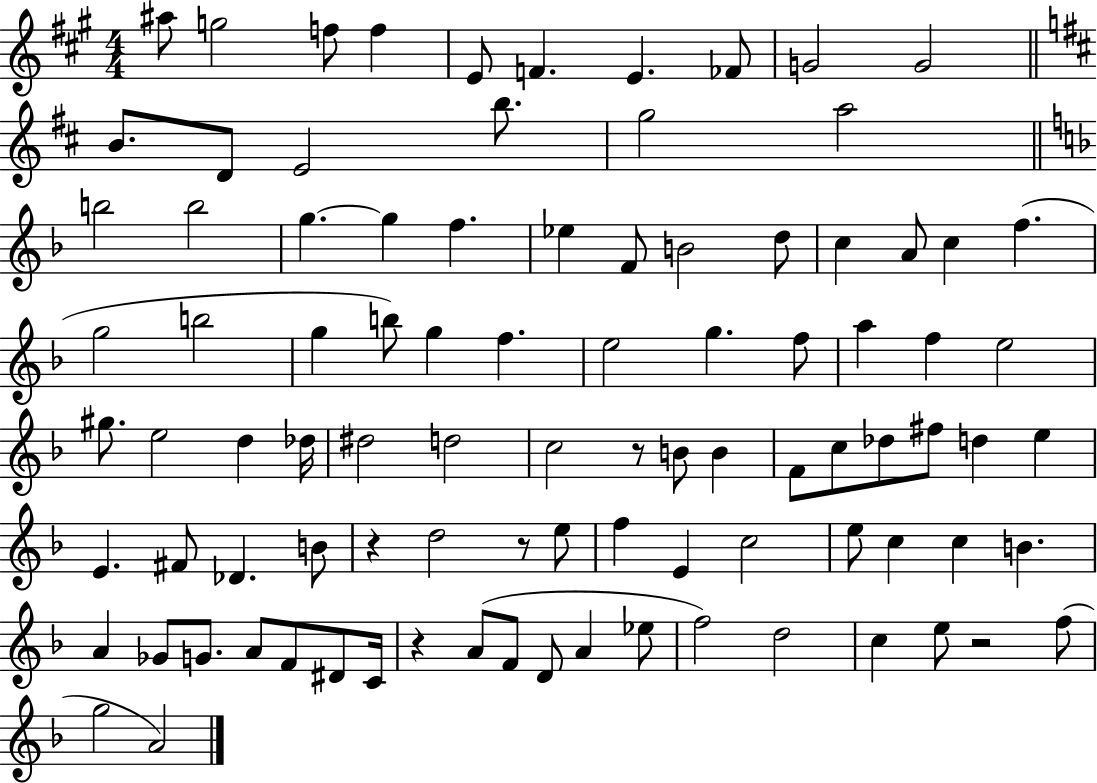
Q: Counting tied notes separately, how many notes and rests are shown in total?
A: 93